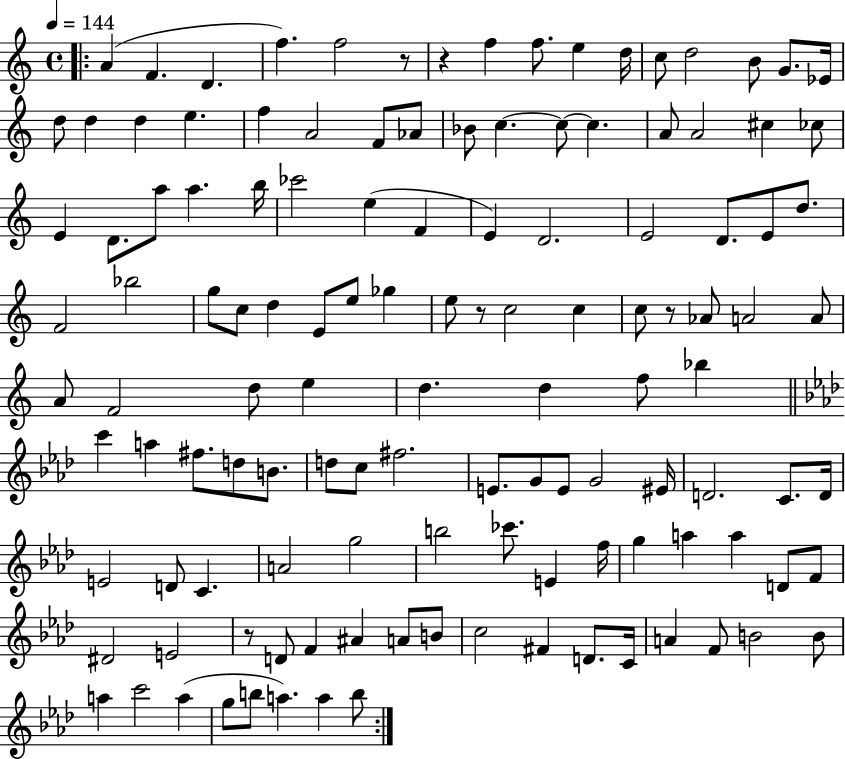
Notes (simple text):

A4/q F4/q. D4/q. F5/q. F5/h R/e R/q F5/q F5/e. E5/q D5/s C5/e D5/h B4/e G4/e. Eb4/s D5/e D5/q D5/q E5/q. F5/q A4/h F4/e Ab4/e Bb4/e C5/q. C5/e C5/q. A4/e A4/h C#5/q Cb5/e E4/q D4/e. A5/e A5/q. B5/s Cb6/h E5/q F4/q E4/q D4/h. E4/h D4/e. E4/e D5/e. F4/h Bb5/h G5/e C5/e D5/q E4/e E5/e Gb5/q E5/e R/e C5/h C5/q C5/e R/e Ab4/e A4/h A4/e A4/e F4/h D5/e E5/q D5/q. D5/q F5/e Bb5/q C6/q A5/q F#5/e. D5/e B4/e. D5/e C5/e F#5/h. E4/e. G4/e E4/e G4/h E#4/s D4/h. C4/e. D4/s E4/h D4/e C4/q. A4/h G5/h B5/h Cb6/e. E4/q F5/s G5/q A5/q A5/q D4/e F4/e D#4/h E4/h R/e D4/e F4/q A#4/q A4/e B4/e C5/h F#4/q D4/e. C4/s A4/q F4/e B4/h B4/e A5/q C6/h A5/q G5/e B5/e A5/q. A5/q B5/e